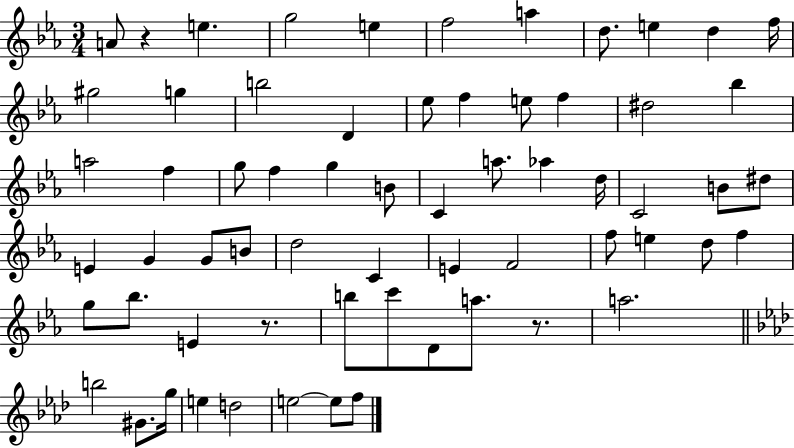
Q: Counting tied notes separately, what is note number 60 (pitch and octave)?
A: E5